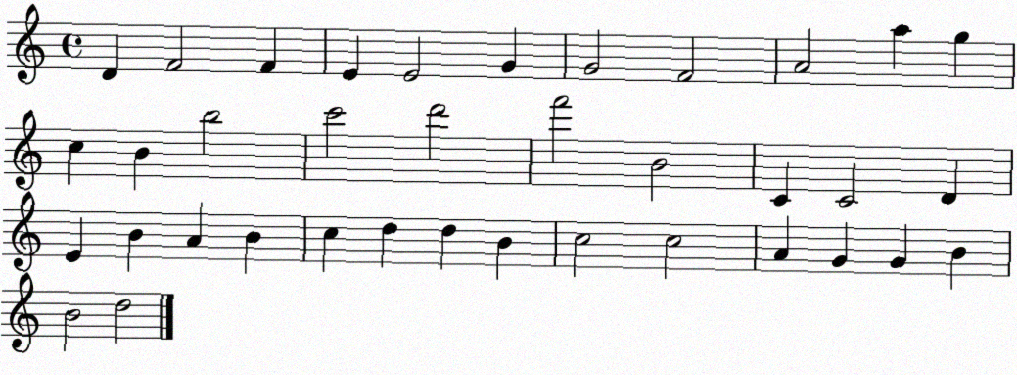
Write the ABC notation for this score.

X:1
T:
M:C
L:1/8
K:C
D2 F4 F2 | E2 E4 G2 | G4 F4 | A4 a2 g2 |
c2 B2 b4 | c'4 d'4 | f'4 B4 | C2 C4 D2 |
E2 B2 A2 B2 | c2 d2 d2 B2 | c4 c4 | A2 G2 G2 B2 |
B4 d4 |]